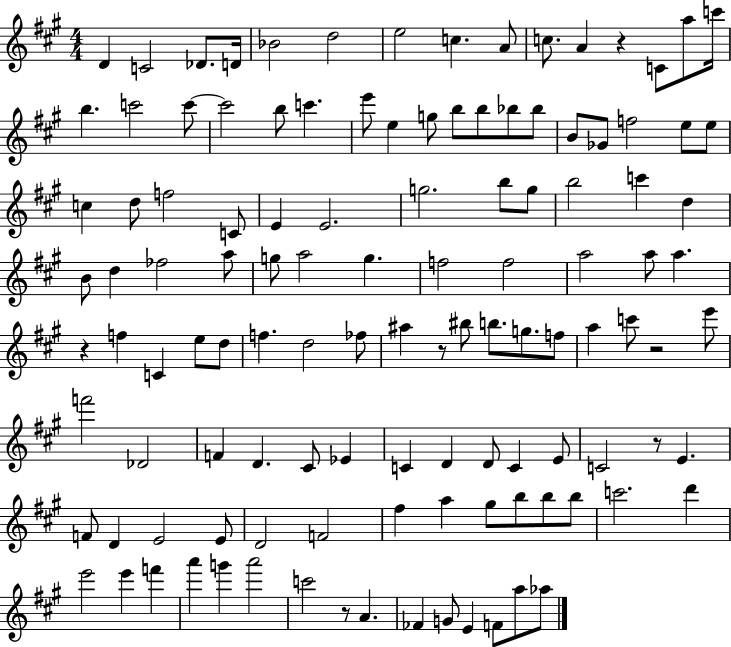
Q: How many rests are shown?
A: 6